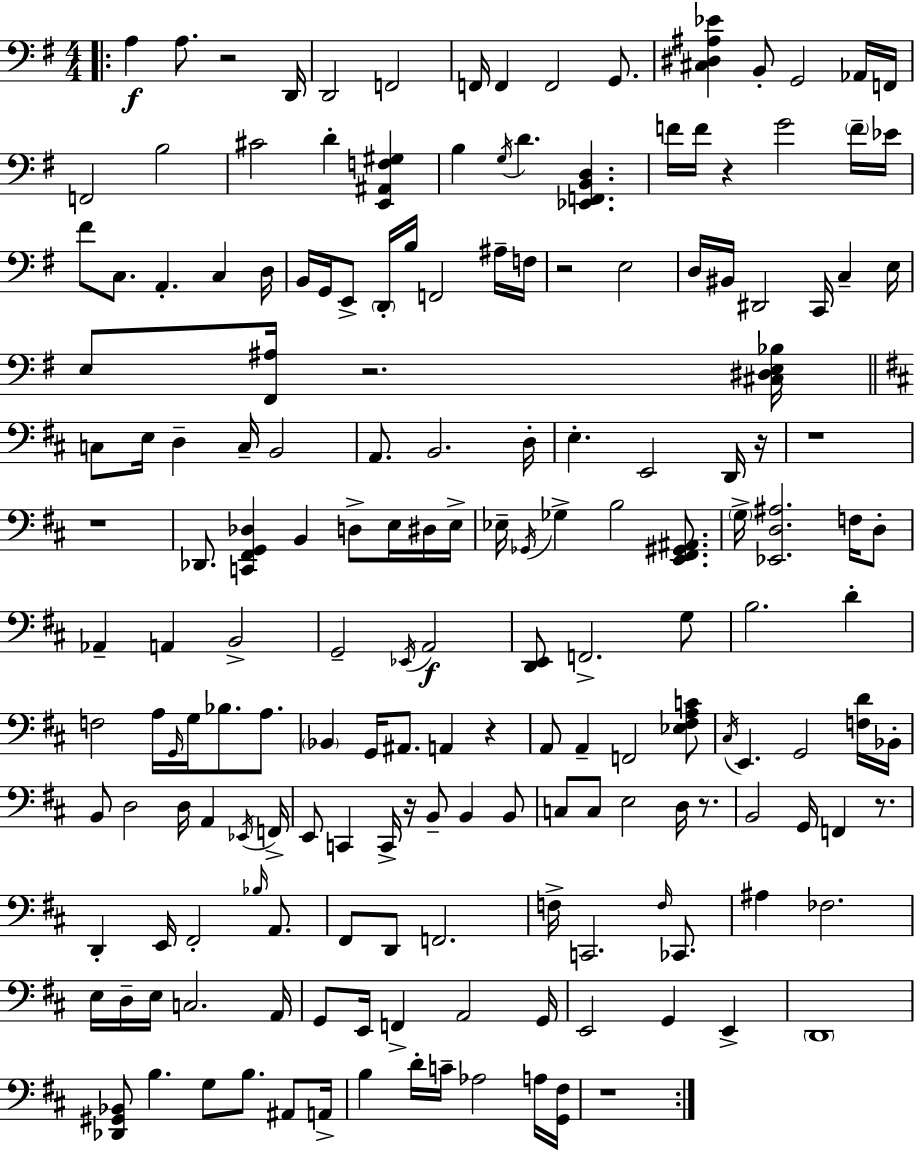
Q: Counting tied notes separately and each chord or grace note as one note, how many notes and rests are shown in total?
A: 179